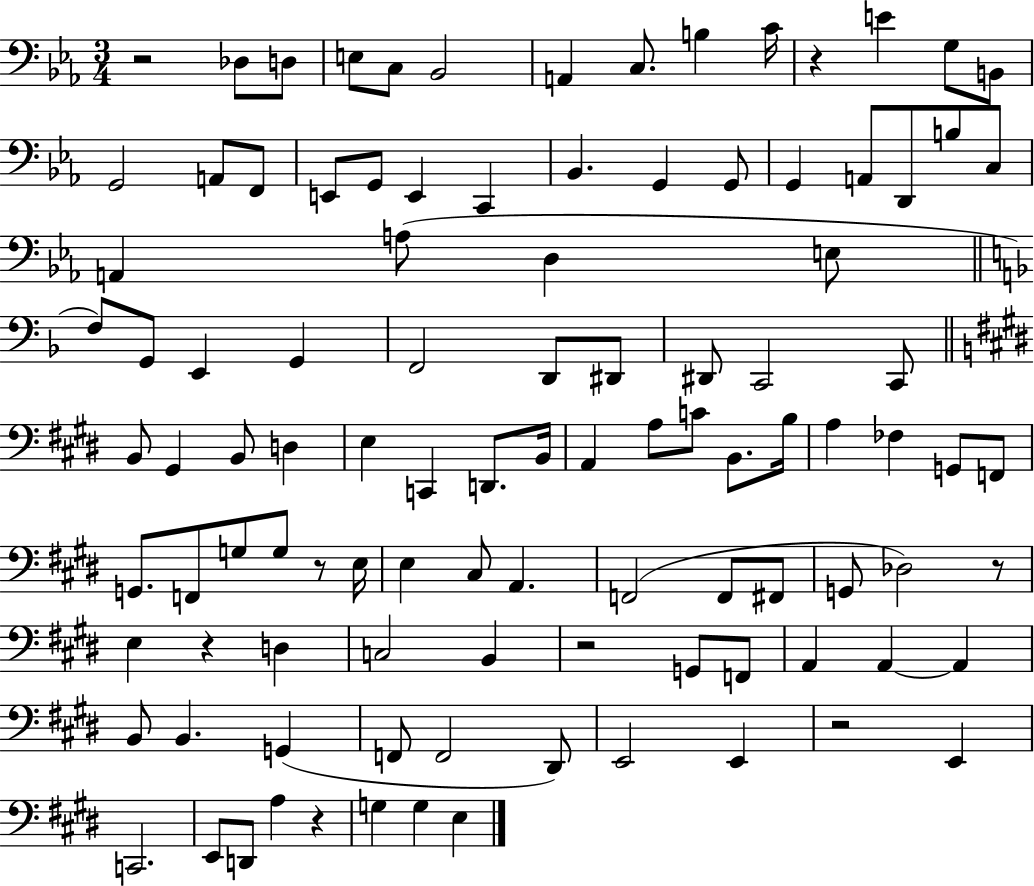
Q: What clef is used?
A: bass